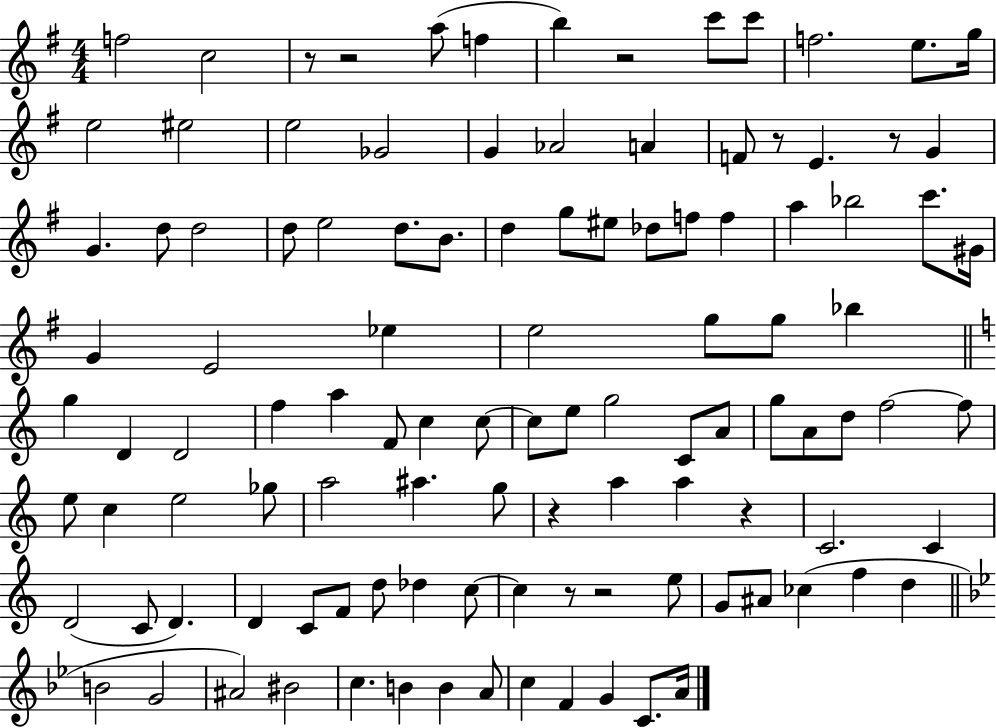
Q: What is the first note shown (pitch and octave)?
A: F5